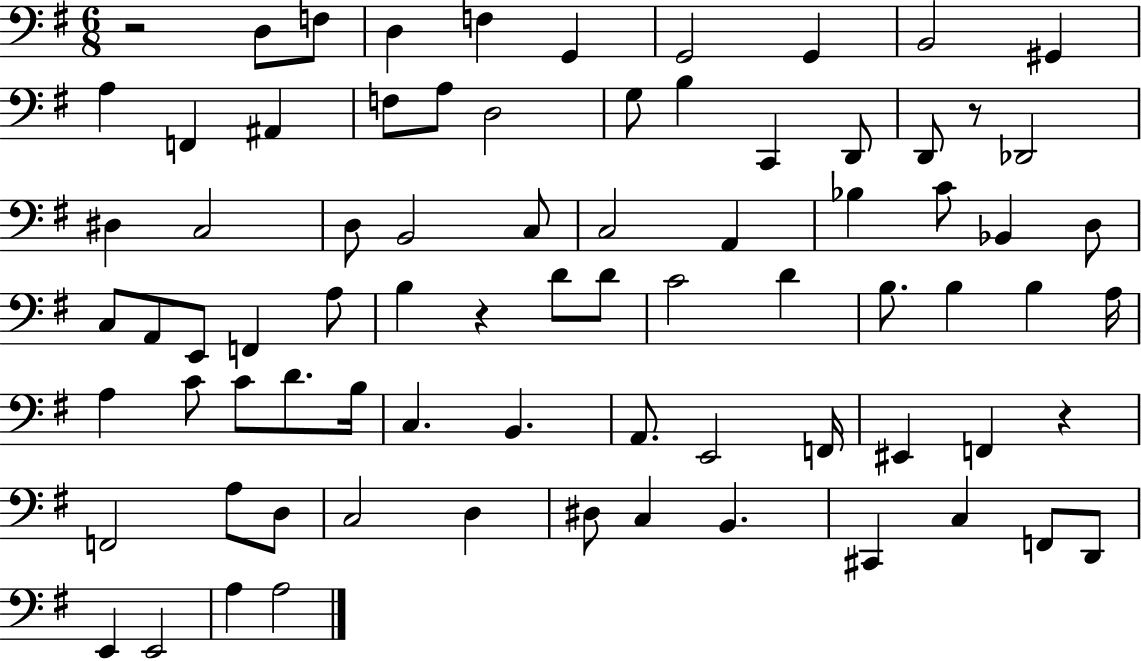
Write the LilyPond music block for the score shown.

{
  \clef bass
  \numericTimeSignature
  \time 6/8
  \key g \major
  r2 d8 f8 | d4 f4 g,4 | g,2 g,4 | b,2 gis,4 | \break a4 f,4 ais,4 | f8 a8 d2 | g8 b4 c,4 d,8 | d,8 r8 des,2 | \break dis4 c2 | d8 b,2 c8 | c2 a,4 | bes4 c'8 bes,4 d8 | \break c8 a,8 e,8 f,4 a8 | b4 r4 d'8 d'8 | c'2 d'4 | b8. b4 b4 a16 | \break a4 c'8 c'8 d'8. b16 | c4. b,4. | a,8. e,2 f,16 | eis,4 f,4 r4 | \break f,2 a8 d8 | c2 d4 | dis8 c4 b,4. | cis,4 c4 f,8 d,8 | \break e,4 e,2 | a4 a2 | \bar "|."
}